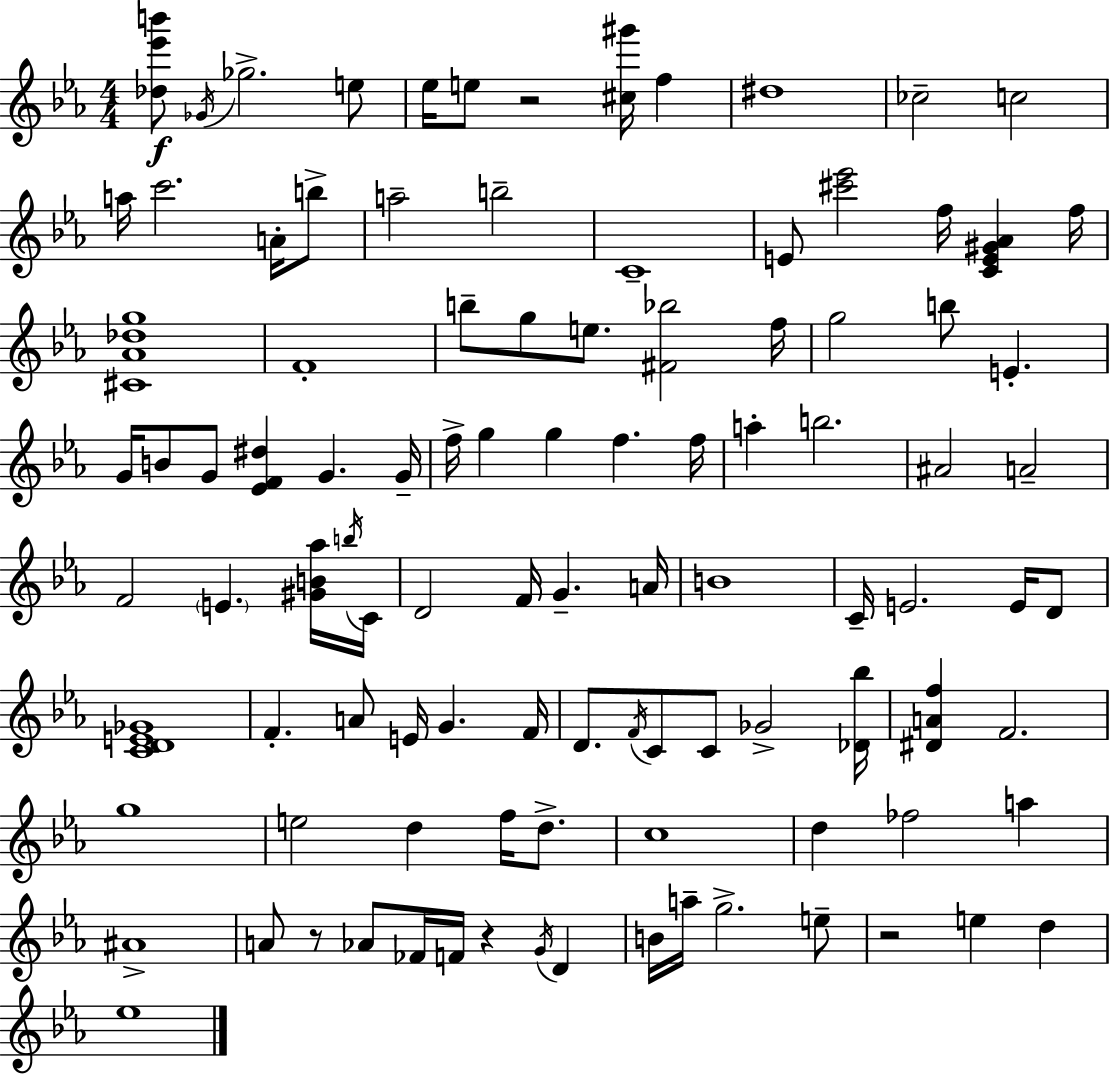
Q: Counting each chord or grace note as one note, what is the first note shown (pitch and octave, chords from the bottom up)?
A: [Db5,Eb6,B6]